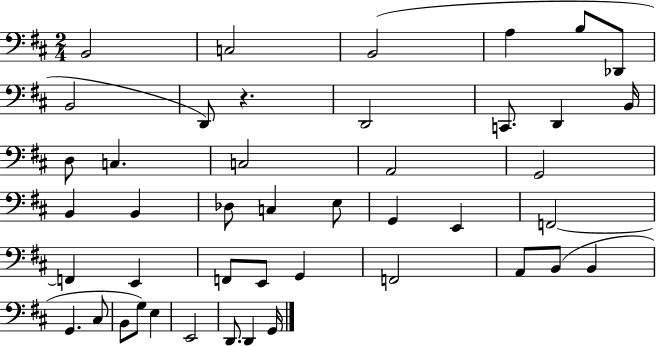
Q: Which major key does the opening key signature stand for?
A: D major